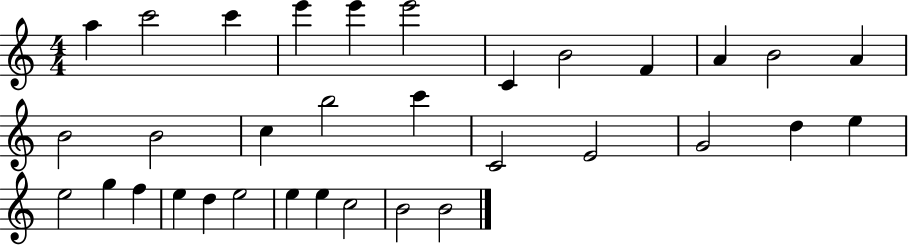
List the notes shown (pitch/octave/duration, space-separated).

A5/q C6/h C6/q E6/q E6/q E6/h C4/q B4/h F4/q A4/q B4/h A4/q B4/h B4/h C5/q B5/h C6/q C4/h E4/h G4/h D5/q E5/q E5/h G5/q F5/q E5/q D5/q E5/h E5/q E5/q C5/h B4/h B4/h